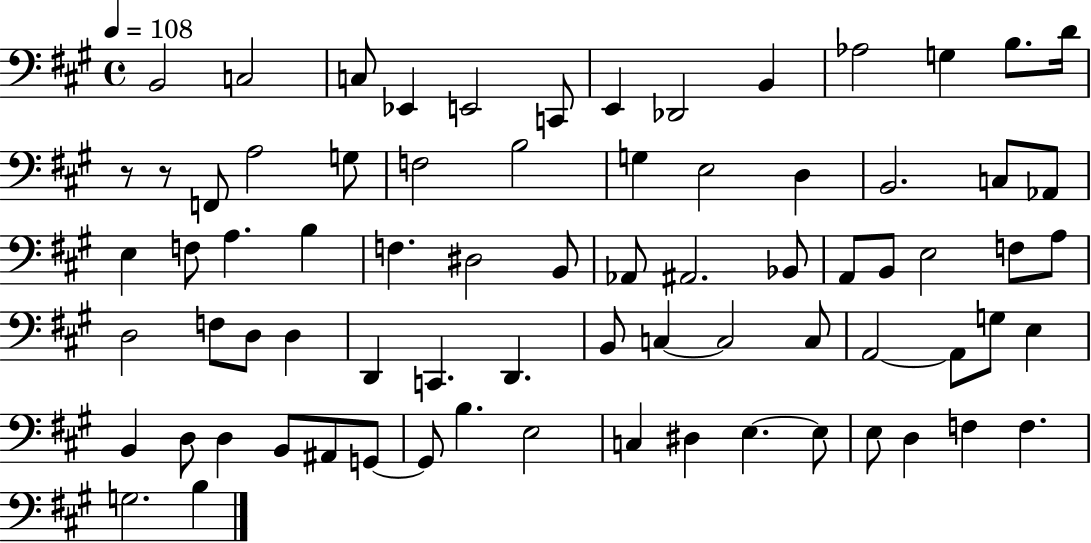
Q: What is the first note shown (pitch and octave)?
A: B2